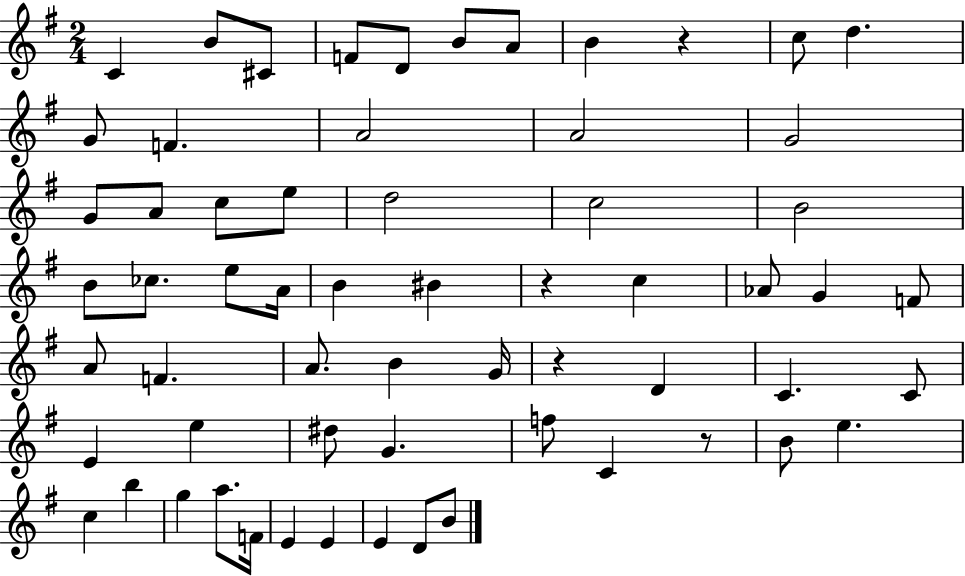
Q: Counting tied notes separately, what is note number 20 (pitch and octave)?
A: D5